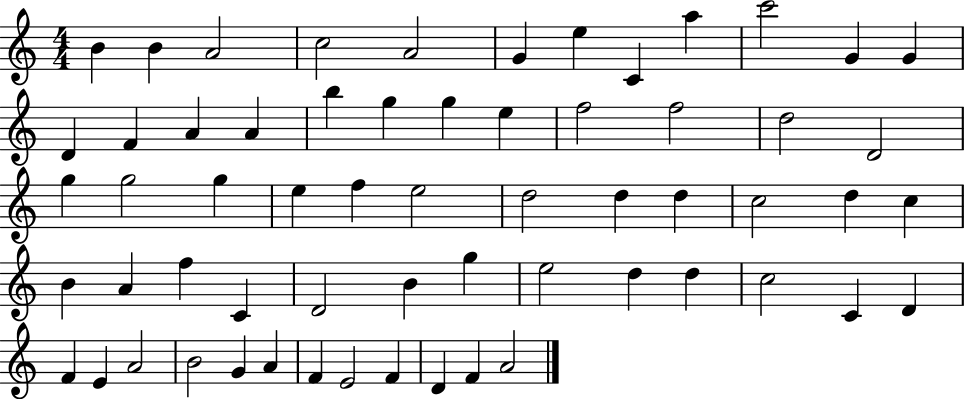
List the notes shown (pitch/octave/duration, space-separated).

B4/q B4/q A4/h C5/h A4/h G4/q E5/q C4/q A5/q C6/h G4/q G4/q D4/q F4/q A4/q A4/q B5/q G5/q G5/q E5/q F5/h F5/h D5/h D4/h G5/q G5/h G5/q E5/q F5/q E5/h D5/h D5/q D5/q C5/h D5/q C5/q B4/q A4/q F5/q C4/q D4/h B4/q G5/q E5/h D5/q D5/q C5/h C4/q D4/q F4/q E4/q A4/h B4/h G4/q A4/q F4/q E4/h F4/q D4/q F4/q A4/h